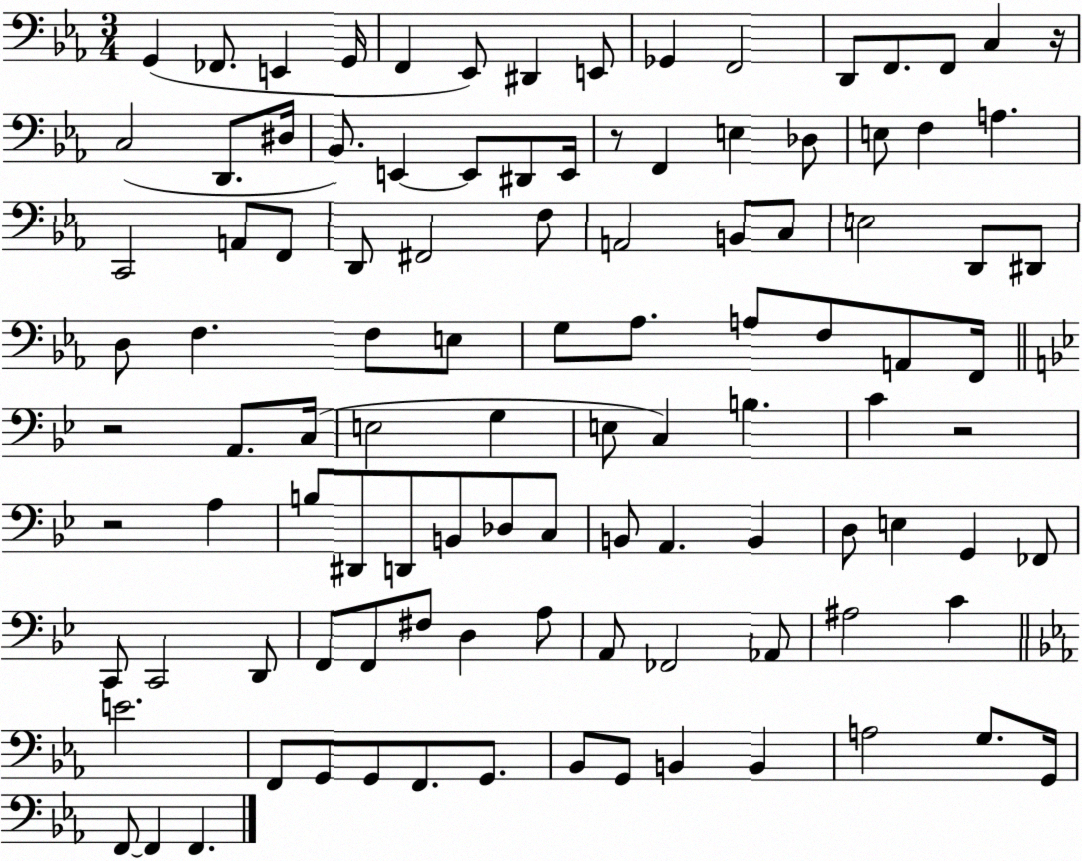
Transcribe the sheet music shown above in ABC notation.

X:1
T:
M:3/4
L:1/8
K:Eb clef=bass
(G,,2 _F,,3/2 =E,,2 G,,/2 | F,,2 E,,) ^D,,2 =E,, | _G,,2 F,,4 | D,, F,,3/2 F,, C,2 z/2 |
(C,4 D,,3/2 ^D,/2 | B,,3/2) =E,,2- =E,, ^D,, =E,,/2 | z F,,2 =E,2 _D, | =E, F,2 =A,3 |
C,,4 =A,, F,, | D,, ^F,,4 =F, | =A,,4 =B,, C, | =E,4 D,, ^D,, |
D, F,3 F, =E, | G, A,3/2 =A, F, =A,, F,,/2 ||
K:Bb clef=bass
z4 A,,3/2 (C,/2 | =E,4 G,2 | =E, C,2) =B,3 | C2 z4 |
z4 A,2 | =B, ^D,, =D,, =B,, _D, C, | =B,, A,,3 =B,,2 | D, =E,2 G,,2 _F,, |
C,, C,,4 D,, | F,, F,, ^F, D,2 A, | A,, _F,,4 _A,, | ^A,4 C2 ||
K:Cm clef=bass
=E6 | F,, G,, G,, F,,3/2 G,,3/2 | B,, G,, =B,,2 =B,,2 | =A,4 G,3/2 G,,/2 |
F,,- F,,2 F,,3 |]